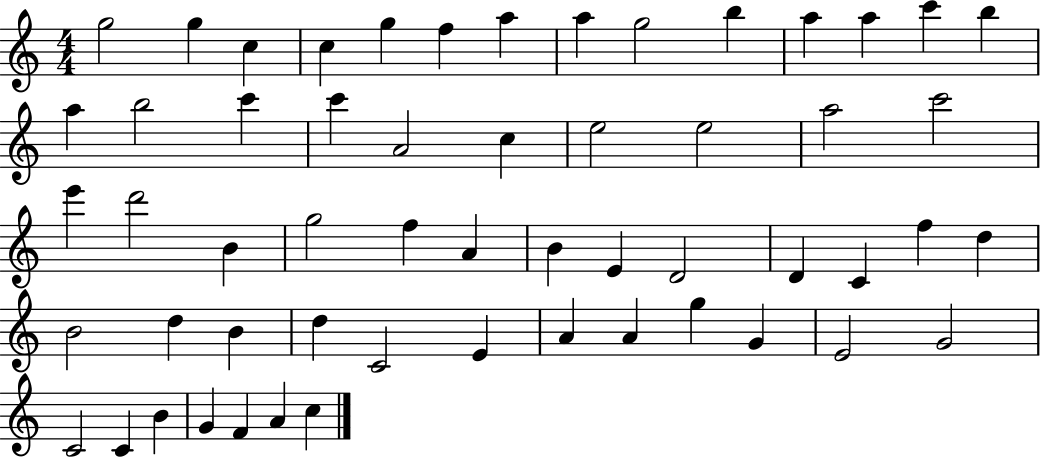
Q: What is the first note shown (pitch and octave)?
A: G5